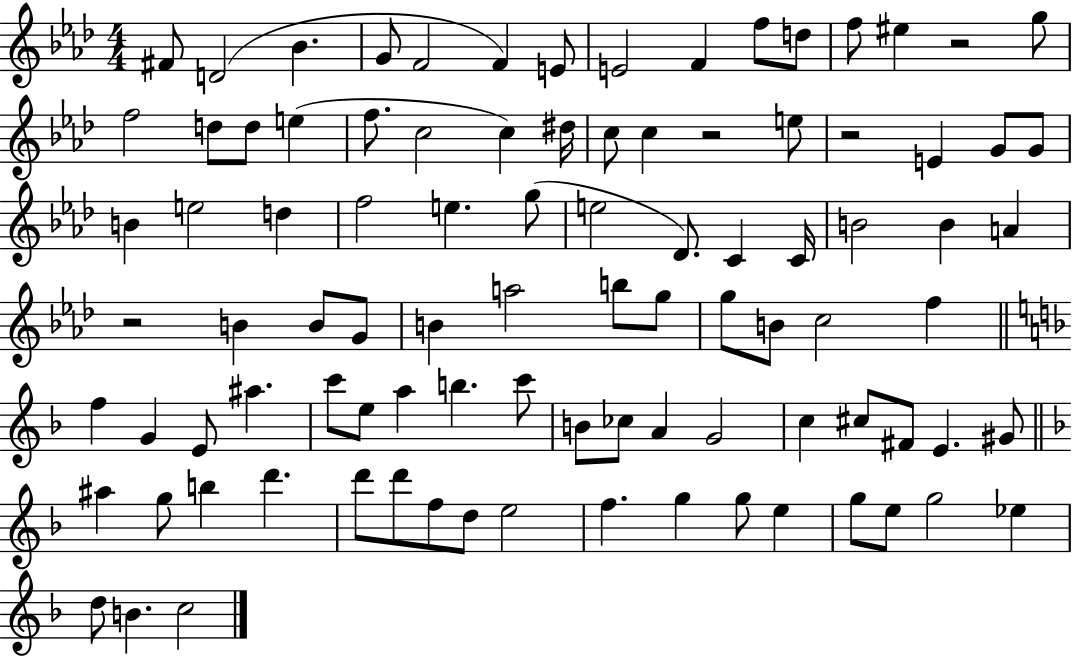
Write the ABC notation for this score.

X:1
T:
M:4/4
L:1/8
K:Ab
^F (=D4 B3 | G F4 F2) =E | =E4 F2 f =d | f ^e2 z4 g |
f4 =d =d (=e2 | f3/2 c4 c2) ^d/2 | c c2 z4 =e | z4 =E2 G G |
=B2 =e4 =d2 | f4 =e3 (g | =e4 D3/2) C2 C/2 | =B4 =B2 =A2 |
z4 =B2 =B G | =B2 =a4 =b g | g =B c4 f2 ||
K:F
f2 G2 E ^a3 | c' e a2 =b3 c' | =B _c A2 G4 | c2 ^c ^F E3 ^G ||
K:Dm
^a2 g =b2 d'3 | d' d' f d e4 | f3 g2 g e2 | g e g4 _e2 |
d =B3 c4 |]